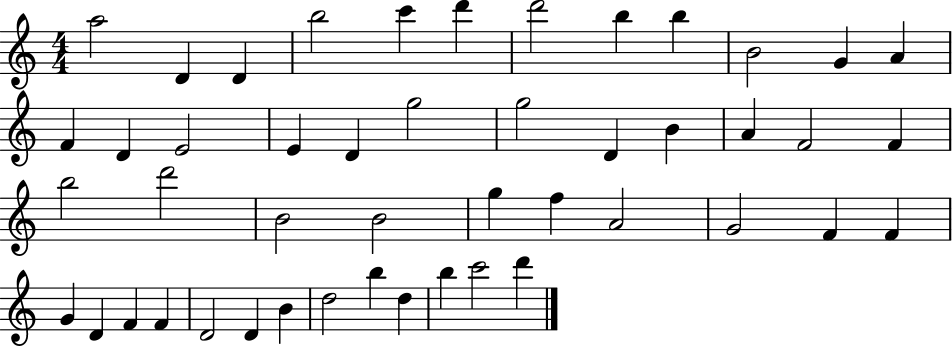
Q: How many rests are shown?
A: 0